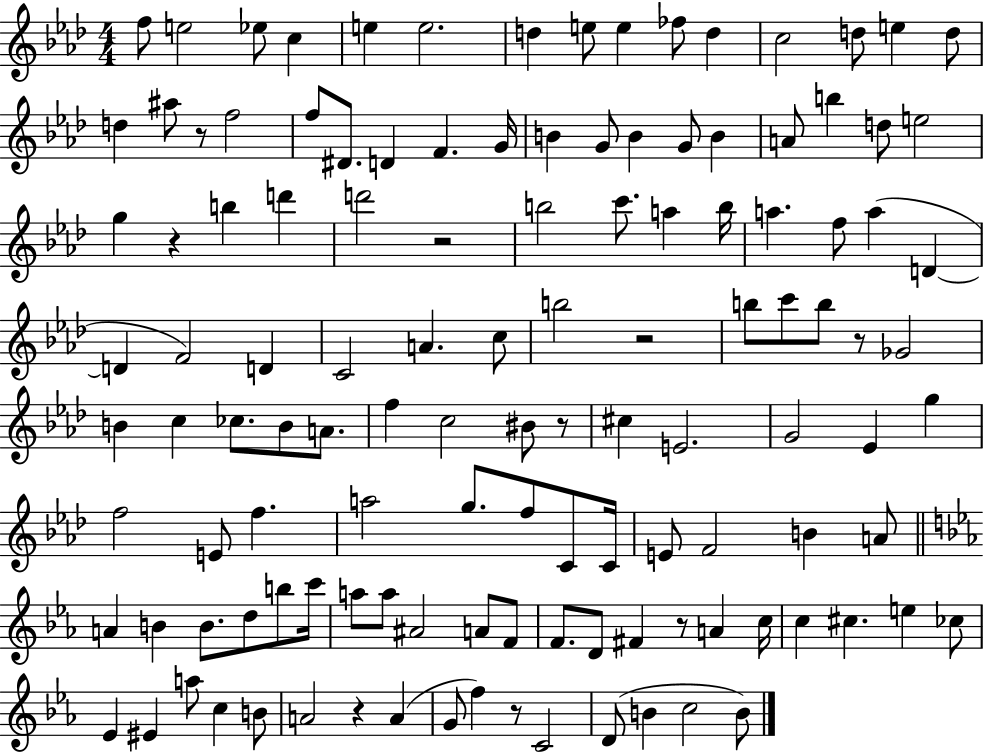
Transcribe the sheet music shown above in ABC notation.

X:1
T:
M:4/4
L:1/8
K:Ab
f =e4 _e c2 | =e2 =e6 | =d2 =e =e2 _f =d2 | c4 =d =e2 =d |
=d2 ^a z f4 | f ^D3/2 =D2 F3 G/2 | =B2 G =B2 G =B2 | =A =b2 =d =e4 |
g2 z2 =b2 =d'2 | =d'4 z4 | =b4 c'3/2 =a2 =b/2 | =a3 f (=a2 =D2- |
=D2 F4) =D2 | C4 =A3 c | =b4 z4 | =b c' =b z _G4 |
=B2 c2 _c3/2 =B =A3/2 | f2 c4 ^B z | ^c2 =E6 | G4 E2 g2 |
f4 =E f3 | =a4 g3/2 f C C/2 | =E F4 =B2 =A ||
K:Eb
=A2 =B2 =B3/2 d =b c'/2 | =a =a ^A4 =A F | F3/2 D ^F2 z =A2 c/2 | c2 ^c3 =e2 _c |
E2 ^E2 =a c2 =B | =A4 z2 (=A2 | G f2) z C4 | (D =B2 c4 =B) |]